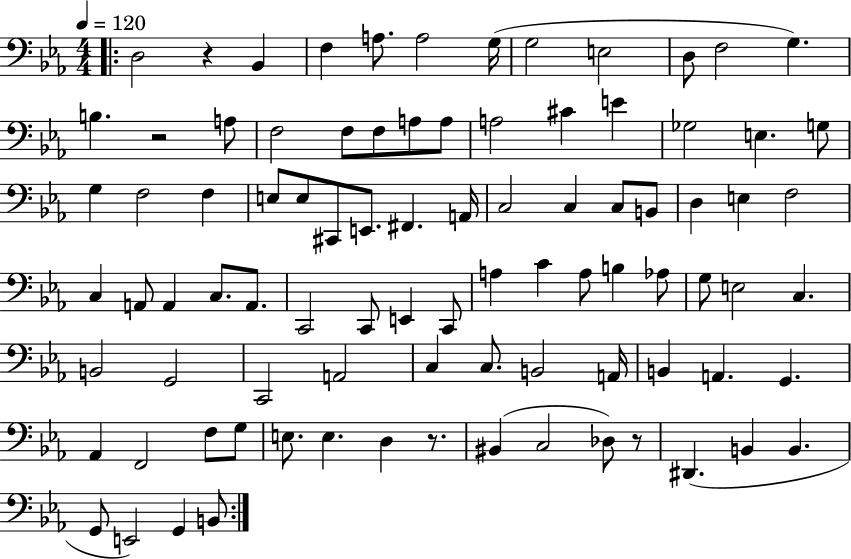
X:1
T:
M:4/4
L:1/8
Q:1/4=120
K:Eb clef=bass
|: D,4 z2 B,,2 | F,2 =A,3/2 =A,4 (G,/2 | G,4 =E,4 | D, F,4 G,3) |
=B,3 z4 =A, | F,4 F, F, =A, =A, | =A,4 ^C2 =E2 | _G,4 =E,3 =G, |
G,2 F,4 F,2 | =E, =E, ^C,, =E,,3/2 ^F,,3 =A,,/2 | C,4 C,2 C, =B,, | D,2 =E,2 F,4 |
C,2 =A,, =A,,2 C,3/2 =A,,3/2 | C,,4 C,, =E,,2 C,, | =A,2 C2 =A, =B,2 _A, | G, =E,4 C,3 |
=B,,4 G,,4 | C,,4 =A,,4 | C,2 C,3/2 =B,,4 =A,,/2 | =B,,2 =A,,3 G,,3 |
A,,2 F,,4 F, G, | =E,3/2 =E,3 D,2 z3/2 | (^B,,2 C,4 _D,) z | (^D,,3 =B,,2 =B,,3 |
G,, =E,,4) G,,2 =B,, :|